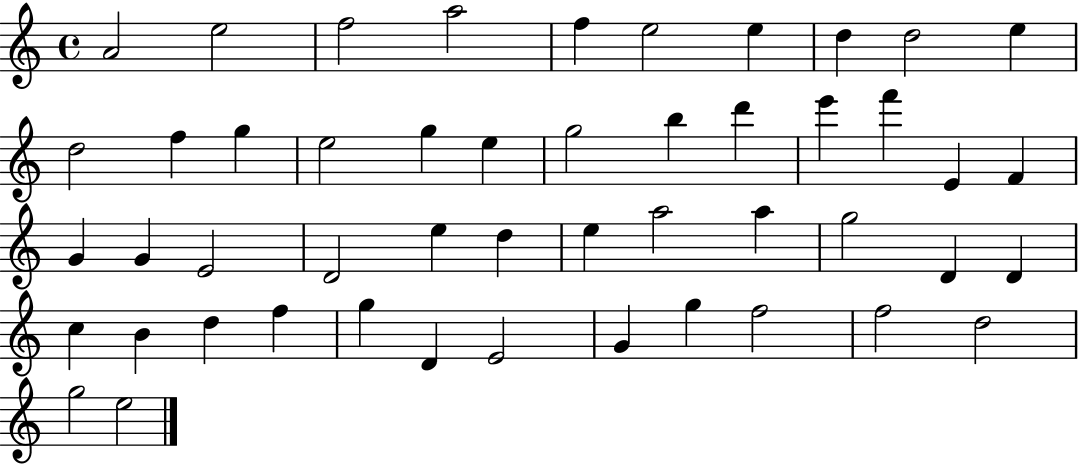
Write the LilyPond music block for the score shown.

{
  \clef treble
  \time 4/4
  \defaultTimeSignature
  \key c \major
  a'2 e''2 | f''2 a''2 | f''4 e''2 e''4 | d''4 d''2 e''4 | \break d''2 f''4 g''4 | e''2 g''4 e''4 | g''2 b''4 d'''4 | e'''4 f'''4 e'4 f'4 | \break g'4 g'4 e'2 | d'2 e''4 d''4 | e''4 a''2 a''4 | g''2 d'4 d'4 | \break c''4 b'4 d''4 f''4 | g''4 d'4 e'2 | g'4 g''4 f''2 | f''2 d''2 | \break g''2 e''2 | \bar "|."
}